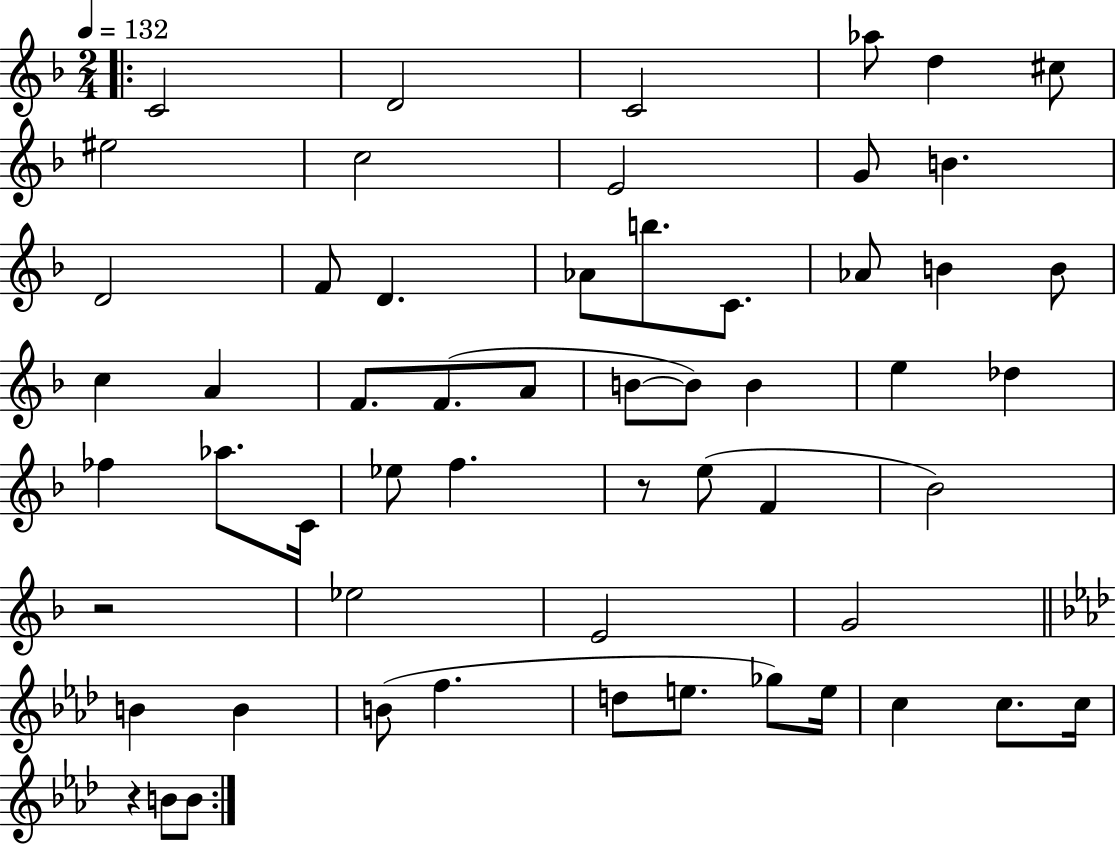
{
  \clef treble
  \numericTimeSignature
  \time 2/4
  \key f \major
  \tempo 4 = 132
  \repeat volta 2 { \bar ".|:" c'2 | d'2 | c'2 | aes''8 d''4 cis''8 | \break eis''2 | c''2 | e'2 | g'8 b'4. | \break d'2 | f'8 d'4. | aes'8 b''8. c'8. | aes'8 b'4 b'8 | \break c''4 a'4 | f'8. f'8.( a'8 | b'8~ b'8) b'4 | e''4 des''4 | \break fes''4 aes''8. c'16 | ees''8 f''4. | r8 e''8( f'4 | bes'2) | \break r2 | ees''2 | e'2 | g'2 | \break \bar "||" \break \key aes \major b'4 b'4 | b'8( f''4. | d''8 e''8. ges''8) e''16 | c''4 c''8. c''16 | \break r4 b'8 b'8 | }
}